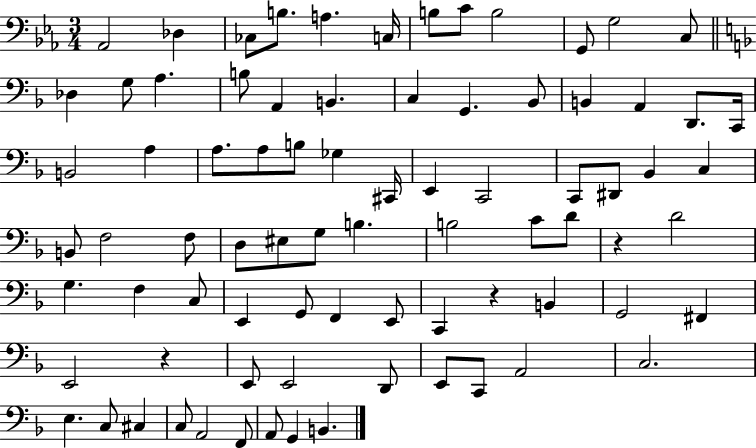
Ab2/h Db3/q Cb3/e B3/e. A3/q. C3/s B3/e C4/e B3/h G2/e G3/h C3/e Db3/q G3/e A3/q. B3/e A2/q B2/q. C3/q G2/q. Bb2/e B2/q A2/q D2/e. C2/s B2/h A3/q A3/e. A3/e B3/e Gb3/q C#2/s E2/q C2/h C2/e D#2/e Bb2/q C3/q B2/e F3/h F3/e D3/e E#3/e G3/e B3/q. B3/h C4/e D4/e R/q D4/h G3/q. F3/q C3/e E2/q G2/e F2/q E2/e C2/q R/q B2/q G2/h F#2/q E2/h R/q E2/e E2/h D2/e E2/e C2/e A2/h C3/h. E3/q. C3/e C#3/q C3/e A2/h F2/e A2/e G2/q B2/q.